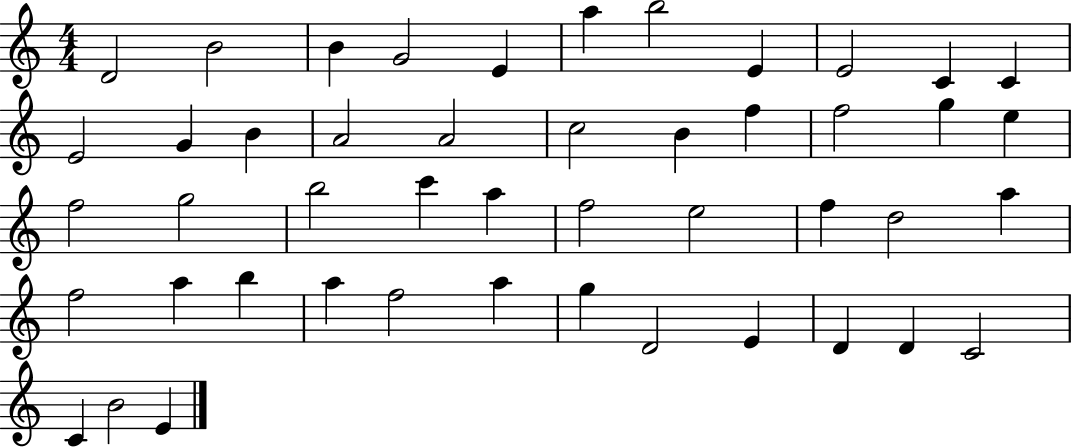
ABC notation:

X:1
T:
M:4/4
L:1/8
K:C
D4 B4 | B2 G4 E2 | a2 b4 E2 | E4 C2 C2 |
E4 G2 B2 | A4 A4 | c4 B2 f2 | f4 g2 e2 |
f4 g4 | b4 c'2 a2 | f4 e4 | f2 d4 a2 |
f4 a2 b2 | a2 f4 a2 | g2 D4 E2 | D2 D2 C4 |
C2 B4 E2 |]